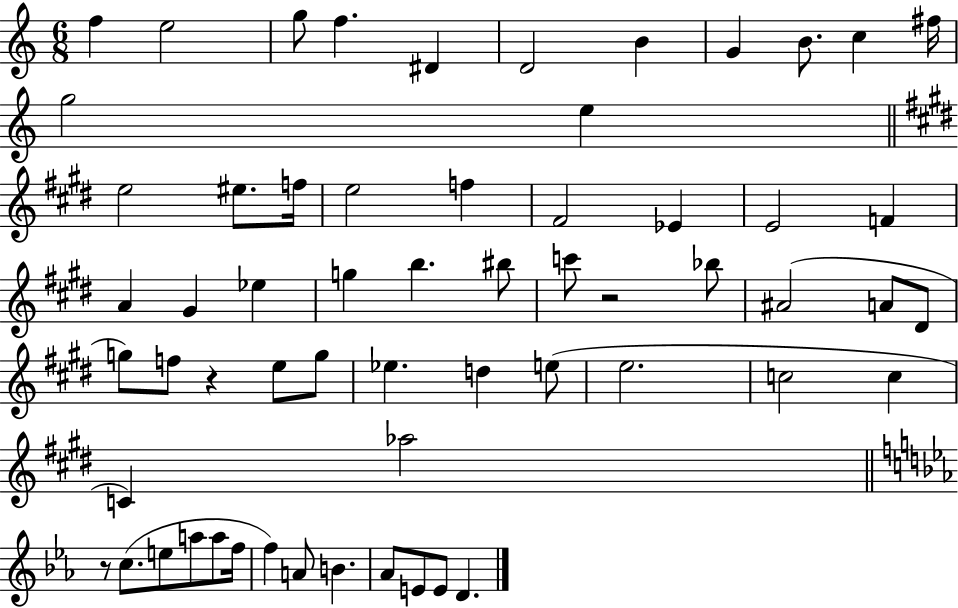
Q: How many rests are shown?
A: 3